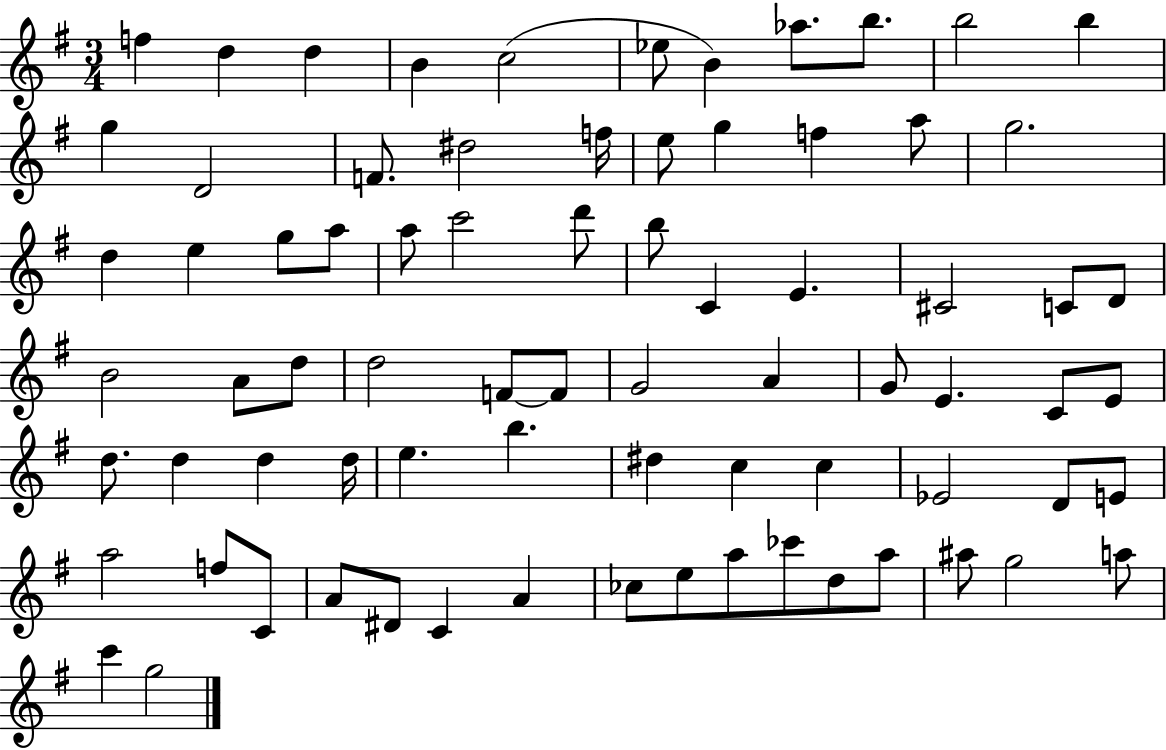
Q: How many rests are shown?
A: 0